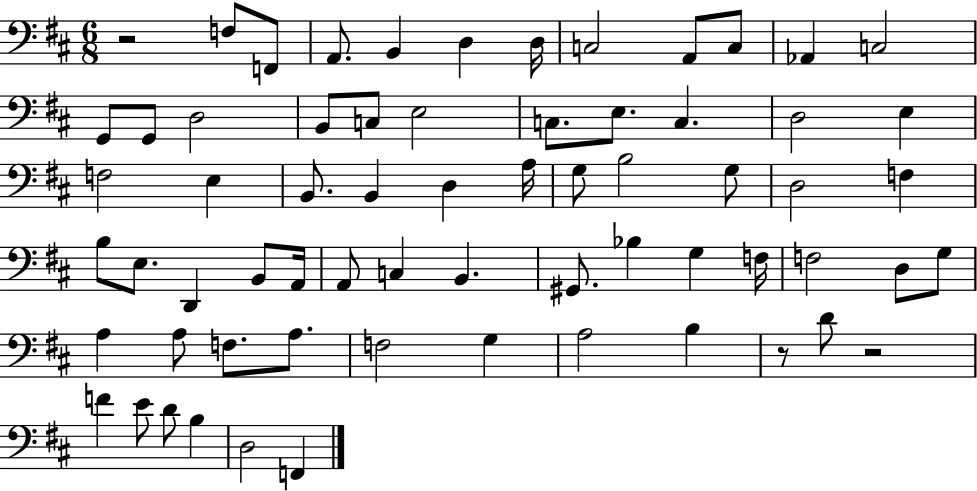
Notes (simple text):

R/h F3/e F2/e A2/e. B2/q D3/q D3/s C3/h A2/e C3/e Ab2/q C3/h G2/e G2/e D3/h B2/e C3/e E3/h C3/e. E3/e. C3/q. D3/h E3/q F3/h E3/q B2/e. B2/q D3/q A3/s G3/e B3/h G3/e D3/h F3/q B3/e E3/e. D2/q B2/e A2/s A2/e C3/q B2/q. G#2/e. Bb3/q G3/q F3/s F3/h D3/e G3/e A3/q A3/e F3/e. A3/e. F3/h G3/q A3/h B3/q R/e D4/e R/h F4/q E4/e D4/e B3/q D3/h F2/q